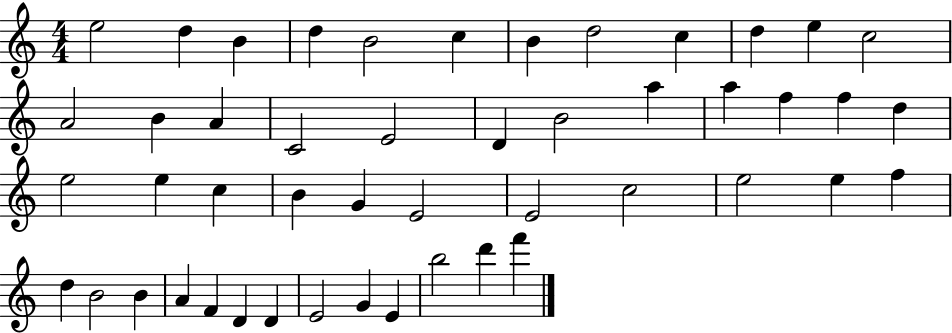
X:1
T:
M:4/4
L:1/8
K:C
e4 d2 B2 | d2 B4 c2 | B2 d4 c2 | d2 e2 c4 |
A4 B2 A2 | C4 E4 | D2 B4 a2 | a2 f2 f2 d2 |
e4 e2 c2 | B2 G2 E4 | E4 c4 | e4 e2 f2 |
d2 B4 B2 | A2 F2 D2 D2 | E4 G2 E2 | b4 d'2 f'2 |]